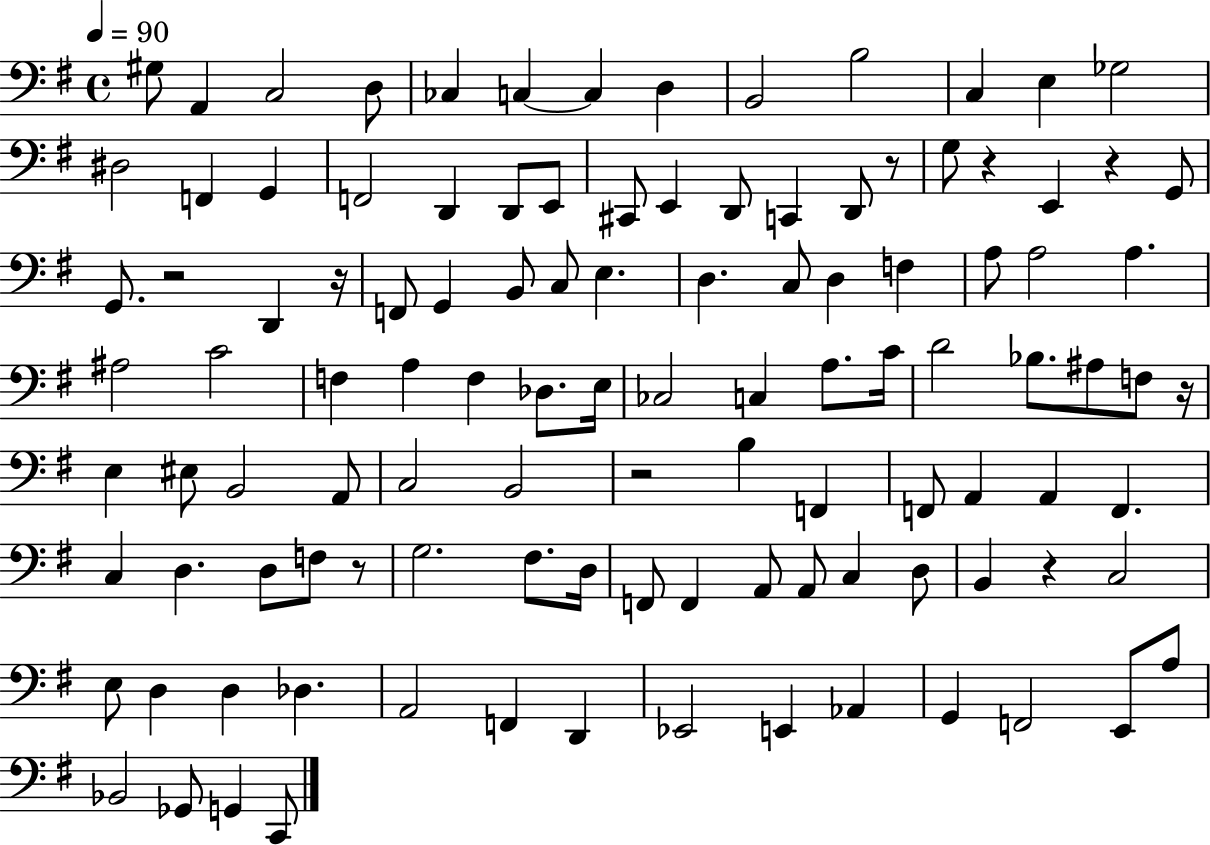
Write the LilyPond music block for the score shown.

{
  \clef bass
  \time 4/4
  \defaultTimeSignature
  \key g \major
  \tempo 4 = 90
  gis8 a,4 c2 d8 | ces4 c4~ c4 d4 | b,2 b2 | c4 e4 ges2 | \break dis2 f,4 g,4 | f,2 d,4 d,8 e,8 | cis,8 e,4 d,8 c,4 d,8 r8 | g8 r4 e,4 r4 g,8 | \break g,8. r2 d,4 r16 | f,8 g,4 b,8 c8 e4. | d4. c8 d4 f4 | a8 a2 a4. | \break ais2 c'2 | f4 a4 f4 des8. e16 | ces2 c4 a8. c'16 | d'2 bes8. ais8 f8 r16 | \break e4 eis8 b,2 a,8 | c2 b,2 | r2 b4 f,4 | f,8 a,4 a,4 f,4. | \break c4 d4. d8 f8 r8 | g2. fis8. d16 | f,8 f,4 a,8 a,8 c4 d8 | b,4 r4 c2 | \break e8 d4 d4 des4. | a,2 f,4 d,4 | ees,2 e,4 aes,4 | g,4 f,2 e,8 a8 | \break bes,2 ges,8 g,4 c,8 | \bar "|."
}